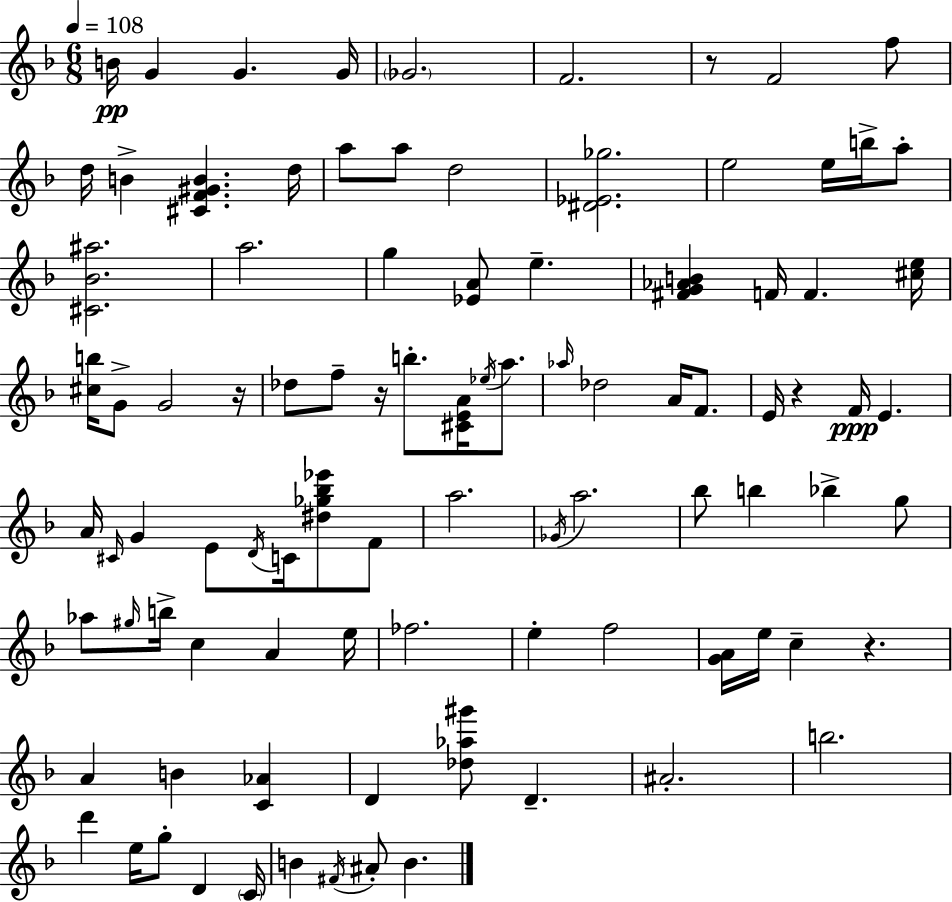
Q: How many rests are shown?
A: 5